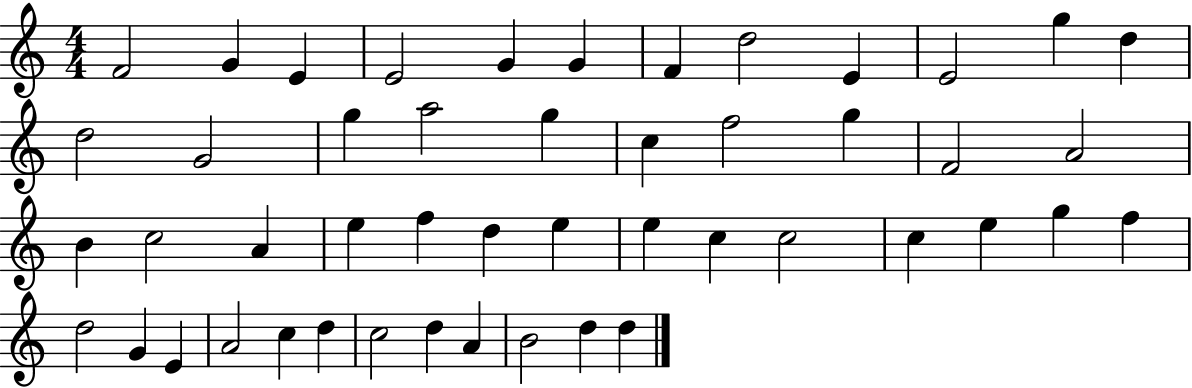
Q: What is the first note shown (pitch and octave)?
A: F4